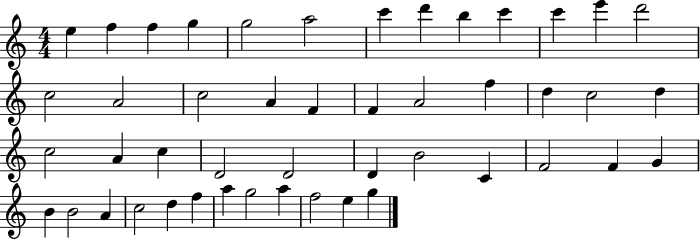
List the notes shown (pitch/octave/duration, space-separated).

E5/q F5/q F5/q G5/q G5/h A5/h C6/q D6/q B5/q C6/q C6/q E6/q D6/h C5/h A4/h C5/h A4/q F4/q F4/q A4/h F5/q D5/q C5/h D5/q C5/h A4/q C5/q D4/h D4/h D4/q B4/h C4/q F4/h F4/q G4/q B4/q B4/h A4/q C5/h D5/q F5/q A5/q G5/h A5/q F5/h E5/q G5/q